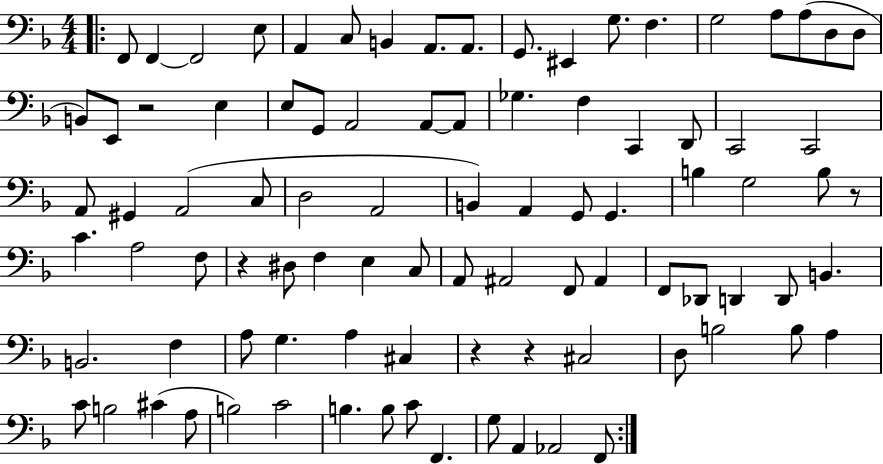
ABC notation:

X:1
T:
M:4/4
L:1/8
K:F clef=bass
|: F,, F,,2- F,,4 E, | A,,2 C, =B,,2 A,,3/2 A,,3/2 | G,,3/2 ^E,,2 G,3/2 F,3 | G,4 A, (A, D, D, |
=B,,) E,, z4 E,2 | E, G,, A,,4 A,,- A,, | _G,3 F,2 C,,2 D,, | C,,4 C,,4 |
A,, ^G,,2 (A,,4 C, | D,4 A,,4 | =B,,2) A,,2 G,, G,,3 | =B,2 G,4 =B, z |
C3 A,4 F, | z2 ^D, F,2 E,2 C, | A,, ^A,,4 F,, ^A,,2 | F,, _D,, =D,,2 =D,, =B,,3 |
=B,,6 F,2 | A, G,3 A,2 ^C,2 | z2 z2 ^C,4 | D, =B,4 =B, A,2 |
C =B,4 (^C2 A, | =B,4) C4 | =B,3 =B, C F,,3 | G, A,,2 _A,,4 F,, :|